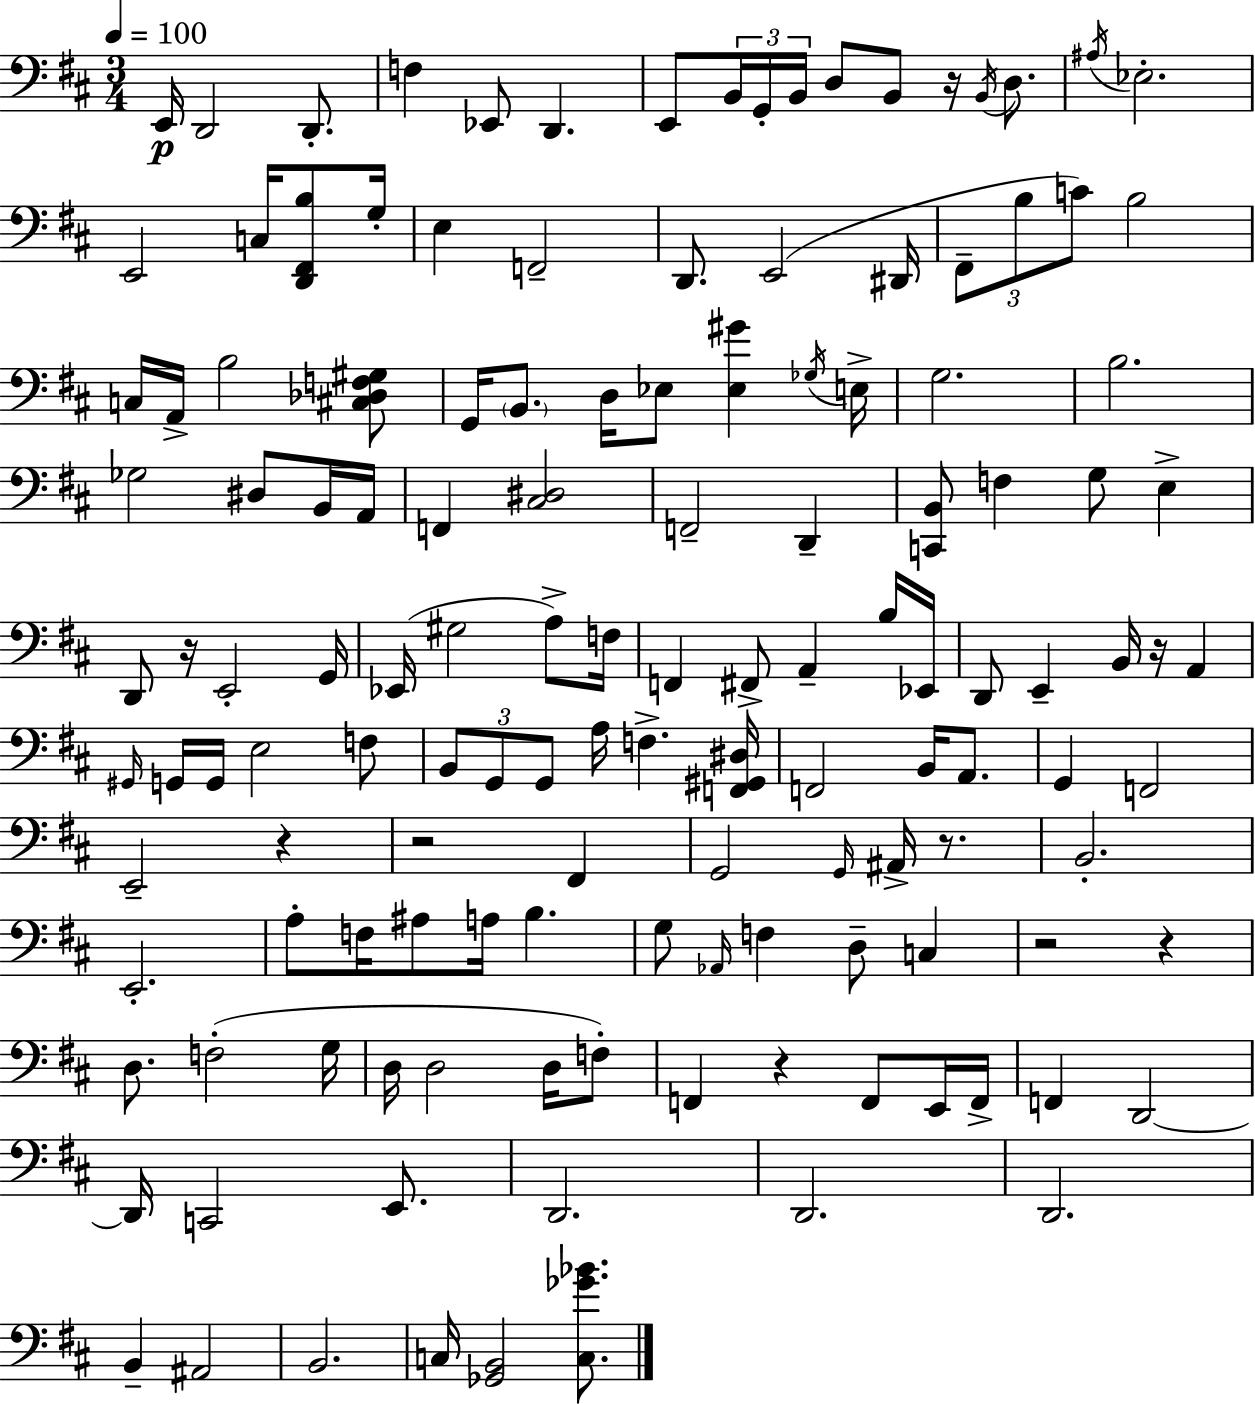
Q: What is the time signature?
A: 3/4